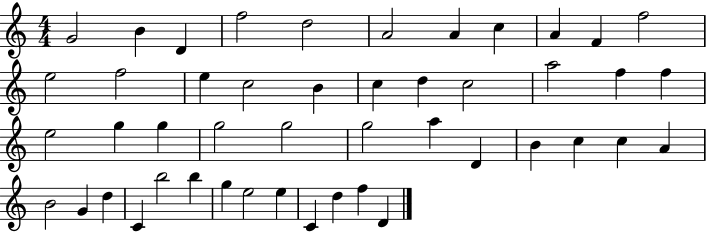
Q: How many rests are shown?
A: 0